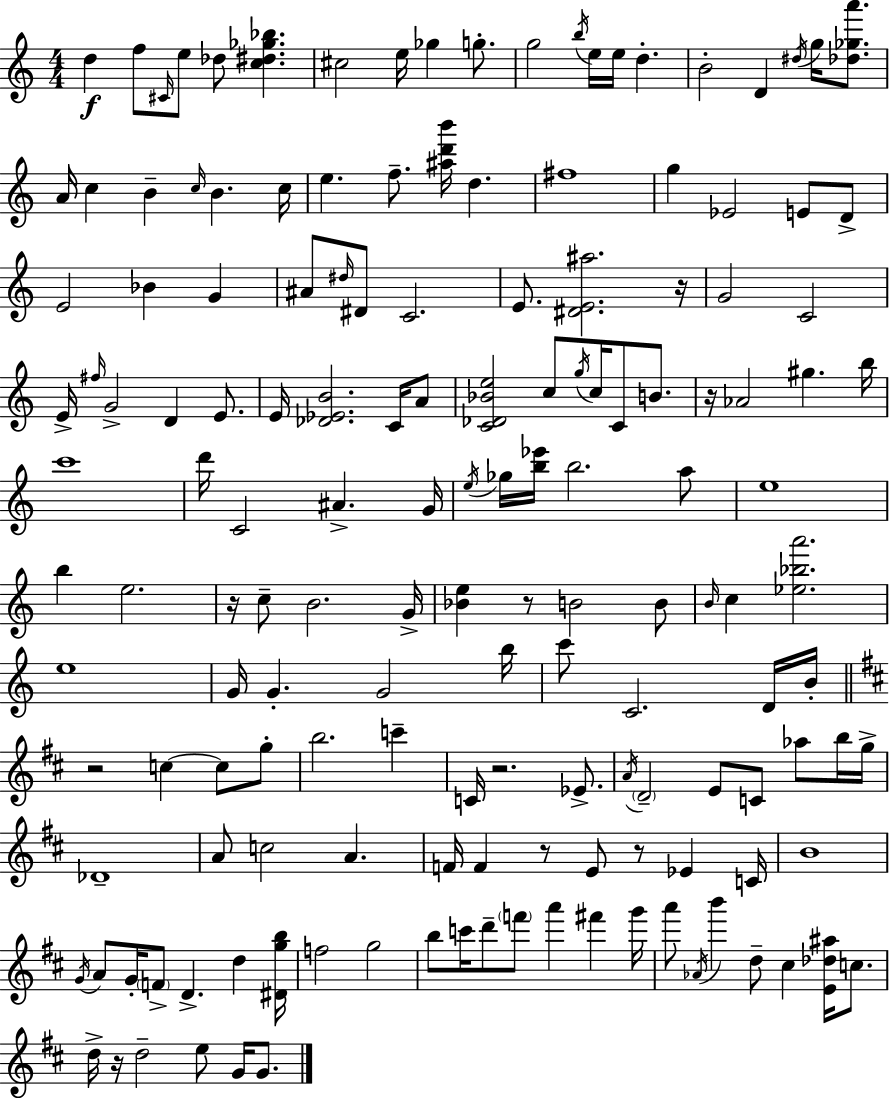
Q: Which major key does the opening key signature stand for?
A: C major